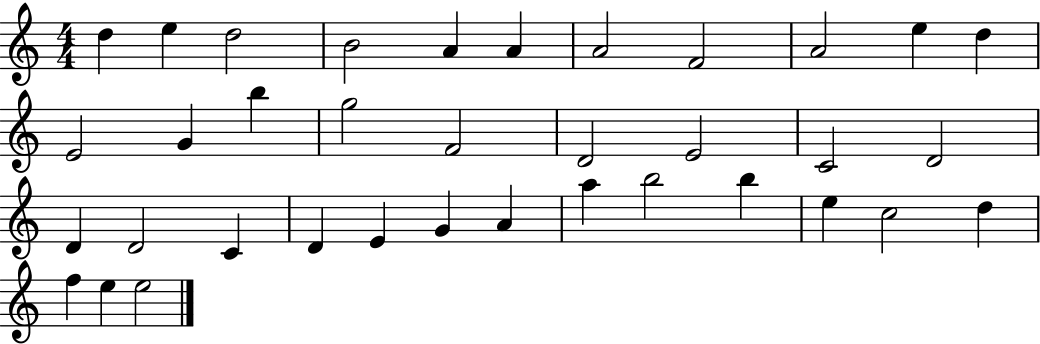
{
  \clef treble
  \numericTimeSignature
  \time 4/4
  \key c \major
  d''4 e''4 d''2 | b'2 a'4 a'4 | a'2 f'2 | a'2 e''4 d''4 | \break e'2 g'4 b''4 | g''2 f'2 | d'2 e'2 | c'2 d'2 | \break d'4 d'2 c'4 | d'4 e'4 g'4 a'4 | a''4 b''2 b''4 | e''4 c''2 d''4 | \break f''4 e''4 e''2 | \bar "|."
}